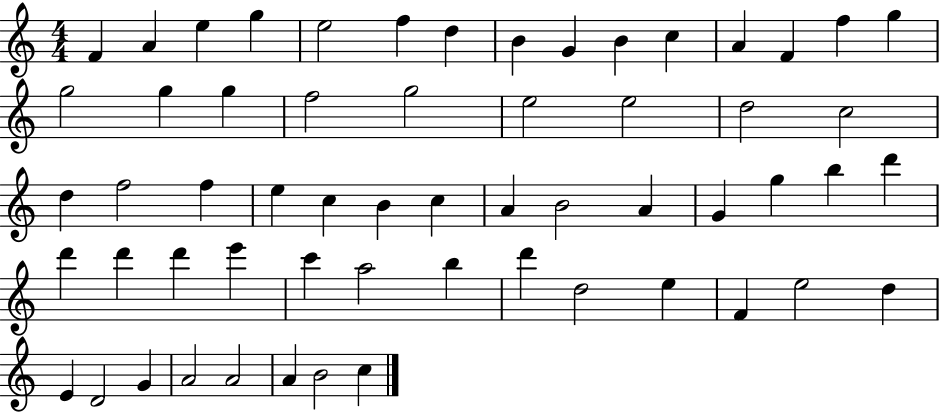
X:1
T:
M:4/4
L:1/8
K:C
F2 A2 e2 g2 | e4 f2 d2 | B2 G2 B2 c2 | A2 F2 f2 g2 |
g4 g2 g2 | f4 g4 | e4 e4 | d4 c4 |
d2 f4 f2 | e2 c2 B2 c2 | A2 B4 A2 | G2 g2 b2 d'2 |
d'2 d'2 d'2 e'2 | c'2 a4 b2 | d'2 d4 e2 | F2 e4 d2 |
E2 D4 G2 | A4 A4 | A2 B4 c2 |]